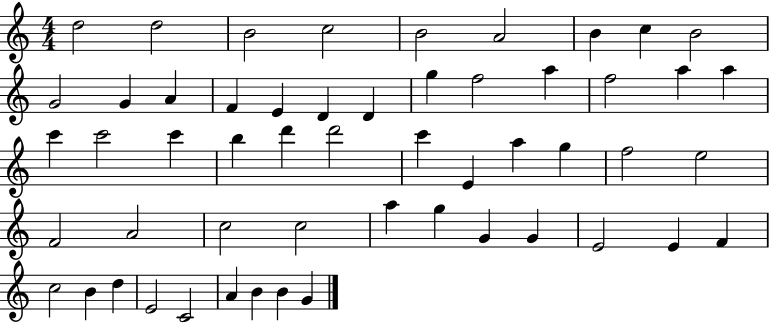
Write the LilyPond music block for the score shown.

{
  \clef treble
  \numericTimeSignature
  \time 4/4
  \key c \major
  d''2 d''2 | b'2 c''2 | b'2 a'2 | b'4 c''4 b'2 | \break g'2 g'4 a'4 | f'4 e'4 d'4 d'4 | g''4 f''2 a''4 | f''2 a''4 a''4 | \break c'''4 c'''2 c'''4 | b''4 d'''4 d'''2 | c'''4 e'4 a''4 g''4 | f''2 e''2 | \break f'2 a'2 | c''2 c''2 | a''4 g''4 g'4 g'4 | e'2 e'4 f'4 | \break c''2 b'4 d''4 | e'2 c'2 | a'4 b'4 b'4 g'4 | \bar "|."
}